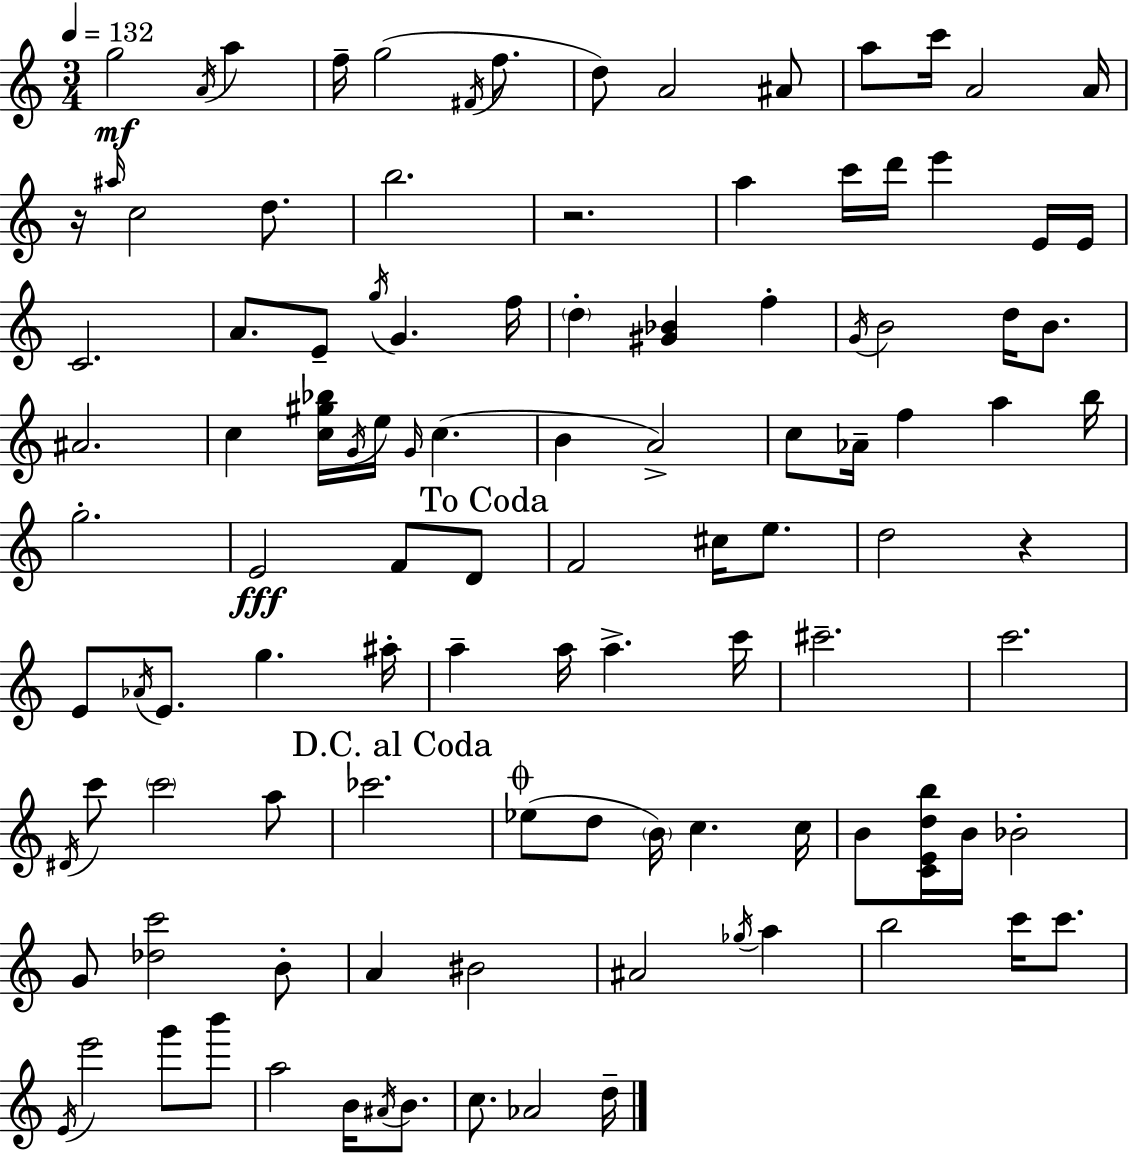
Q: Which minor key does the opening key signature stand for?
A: A minor